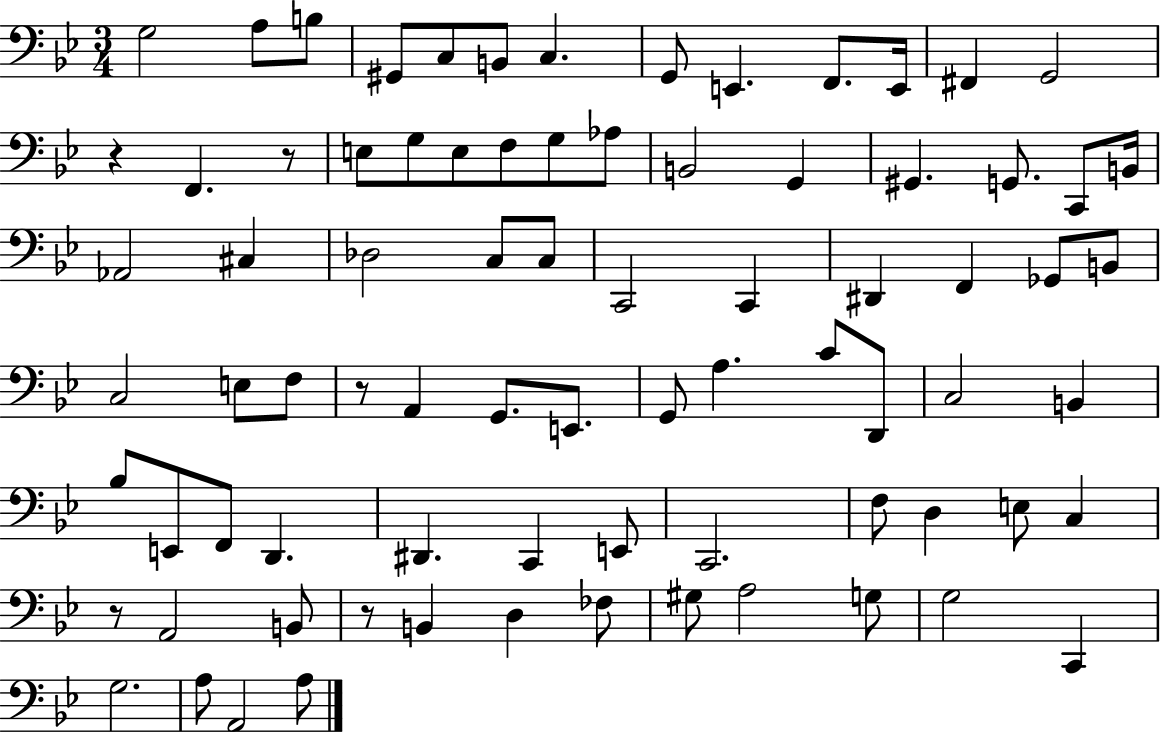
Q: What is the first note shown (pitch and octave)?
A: G3